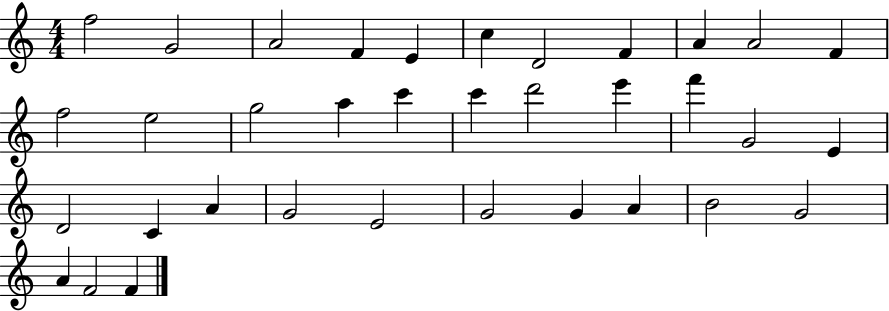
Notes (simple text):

F5/h G4/h A4/h F4/q E4/q C5/q D4/h F4/q A4/q A4/h F4/q F5/h E5/h G5/h A5/q C6/q C6/q D6/h E6/q F6/q G4/h E4/q D4/h C4/q A4/q G4/h E4/h G4/h G4/q A4/q B4/h G4/h A4/q F4/h F4/q